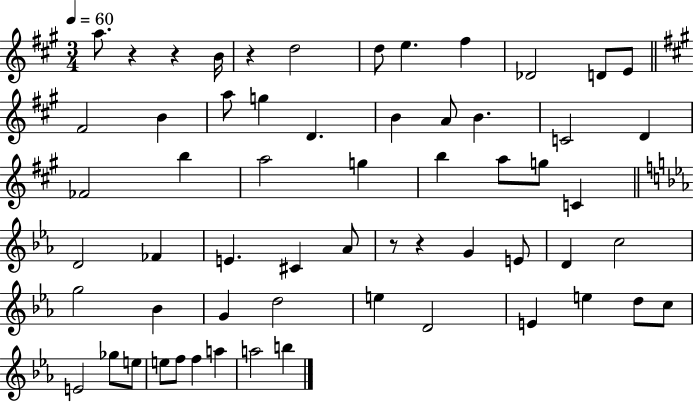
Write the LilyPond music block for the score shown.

{
  \clef treble
  \numericTimeSignature
  \time 3/4
  \key a \major
  \tempo 4 = 60
  a''8. r4 r4 b'16 | r4 d''2 | d''8 e''4. fis''4 | des'2 d'8 e'8 | \break \bar "||" \break \key a \major fis'2 b'4 | a''8 g''4 d'4. | b'4 a'8 b'4. | c'2 d'4 | \break fes'2 b''4 | a''2 g''4 | b''4 a''8 g''8 c'4 | \bar "||" \break \key c \minor d'2 fes'4 | e'4. cis'4 aes'8 | r8 r4 g'4 e'8 | d'4 c''2 | \break g''2 bes'4 | g'4 d''2 | e''4 d'2 | e'4 e''4 d''8 c''8 | \break e'2 ges''8 e''8 | e''8 f''8 f''4 a''4 | a''2 b''4 | \bar "|."
}